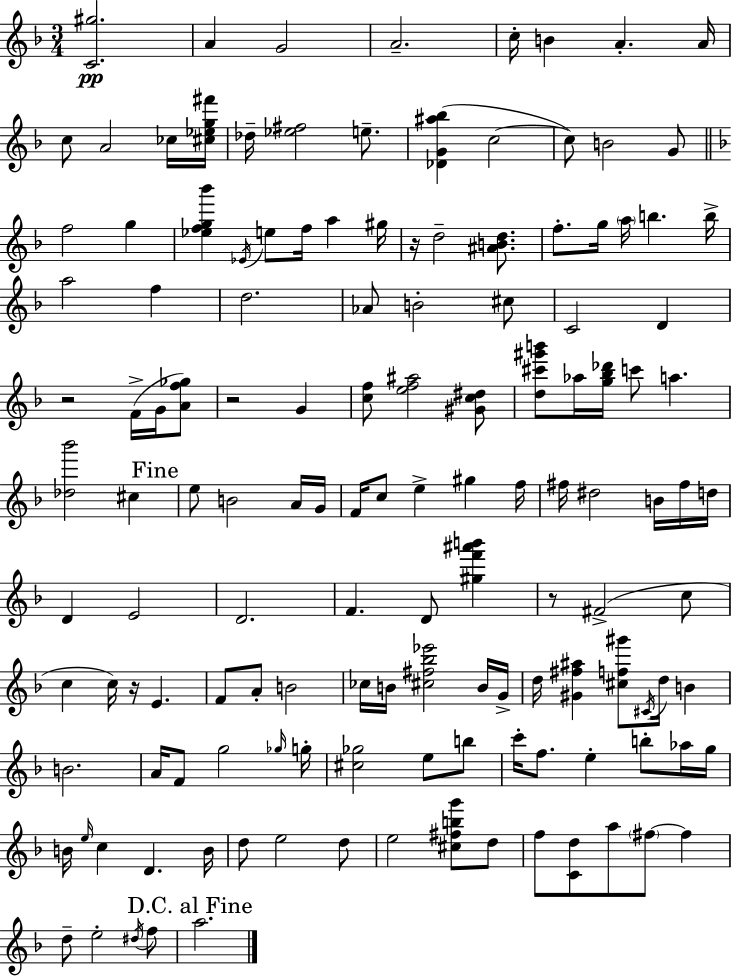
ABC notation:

X:1
T:
M:3/4
L:1/8
K:F
!pp![C^g]6 | A2 G4 | !tenuto!A6 | .c/2 =B2 .A3 A/2 |
c A4 _c/2 [^c_eg^f']/2 | !tenuto!_d/2 [_e^f]4 !tenuto!=e3/2 | ([_DG^ab]2 c4- | c) =B4 G ||
K:F
f4 g2 | [_efgb']2 {/_E/2} =e f/2 a2 ^g/2 | z/2 !tenuto!d4 [^A=Bd]3/2 | .f3/2 g/2 a/2 =b3 !accent!=b/2 |
a4 f2 | d6 | _A .=B4 ^c | C4 D2 |
z4 (!accent!F/2 G/2 [Af_g]) | z4 G2 | [cf] [ef^a]4 [^Gc^d] | [d^c'^g'=b'] _a/2 [=g_b_d']/2 =c' =a3 |
[_db']4 ^c2 "^Fine"| e =B4 A/2 G/2 | F/2 c !accent!e2 ^g2 f/2 | ^f/2 ^d4 =B/2 ^f/2 =d/2 |
D2 E4 | D6 | F3 D [^gf'^a'=b']2 | z (!accent!^F4 c |
c2 c/2) z/2 E3 | F .A =B4 | _c/2 =B/2 [^c^f_b_e']4 =B/2 !accent!G/2 | d/2 [^G^f^a]2 [^c=f^g'] {/^C/2} d/2 =B2 |
=B6 | A/2 F g4 {_g/2} .=g/2 | [^c_g]4 e =b | .c'/2 f3/2 .e2 .=b _a/2 g/2 |
=B/2 {e/2} c2 D3 =B/2 | d e4 d | e4 [^c^f=bg'] d | f [Cd] a ^f- ^f2 |
!tenuto!d .e4 {/^d/2} f | a6 "^D.C. al Fine"|]